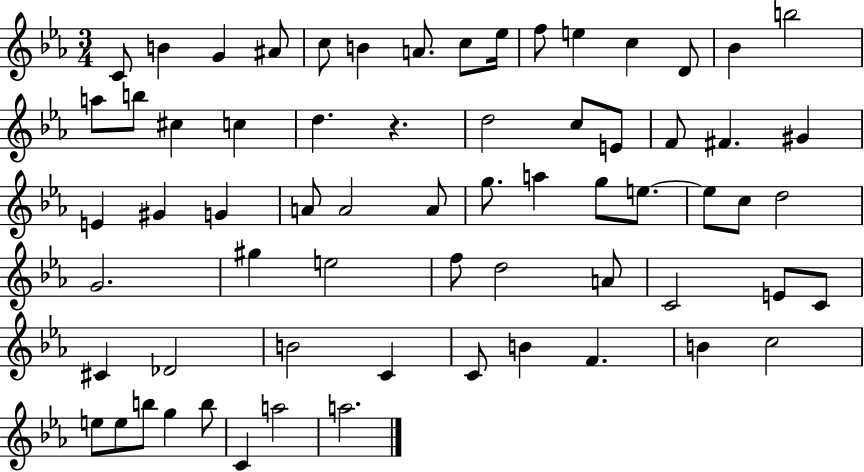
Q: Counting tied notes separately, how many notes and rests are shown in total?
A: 66